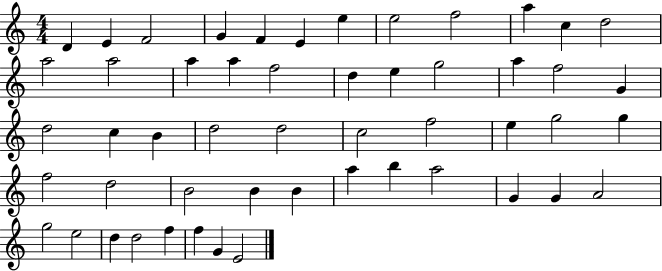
D4/q E4/q F4/h G4/q F4/q E4/q E5/q E5/h F5/h A5/q C5/q D5/h A5/h A5/h A5/q A5/q F5/h D5/q E5/q G5/h A5/q F5/h G4/q D5/h C5/q B4/q D5/h D5/h C5/h F5/h E5/q G5/h G5/q F5/h D5/h B4/h B4/q B4/q A5/q B5/q A5/h G4/q G4/q A4/h G5/h E5/h D5/q D5/h F5/q F5/q G4/q E4/h